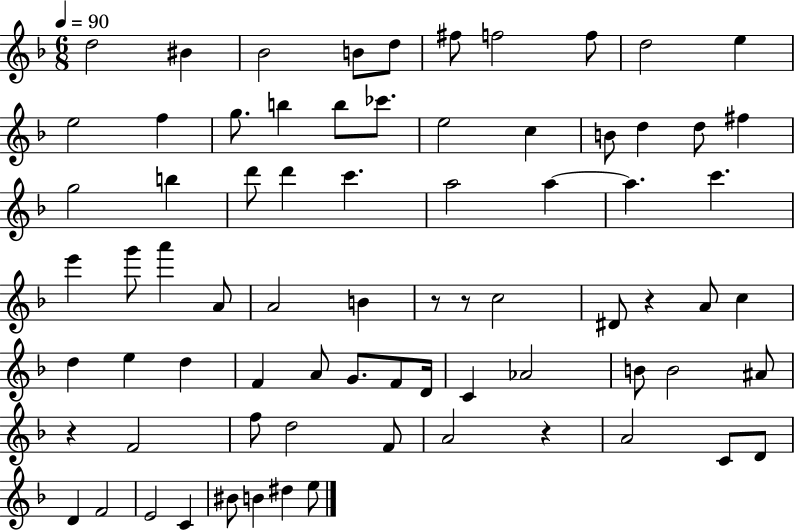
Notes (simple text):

D5/h B#4/q Bb4/h B4/e D5/e F#5/e F5/h F5/e D5/h E5/q E5/h F5/q G5/e. B5/q B5/e Cb6/e. E5/h C5/q B4/e D5/q D5/e F#5/q G5/h B5/q D6/e D6/q C6/q. A5/h A5/q A5/q. C6/q. E6/q G6/e A6/q A4/e A4/h B4/q R/e R/e C5/h D#4/e R/q A4/e C5/q D5/q E5/q D5/q F4/q A4/e G4/e. F4/e D4/s C4/q Ab4/h B4/e B4/h A#4/e R/q F4/h F5/e D5/h F4/e A4/h R/q A4/h C4/e D4/e D4/q F4/h E4/h C4/q B#4/e B4/q D#5/q E5/e